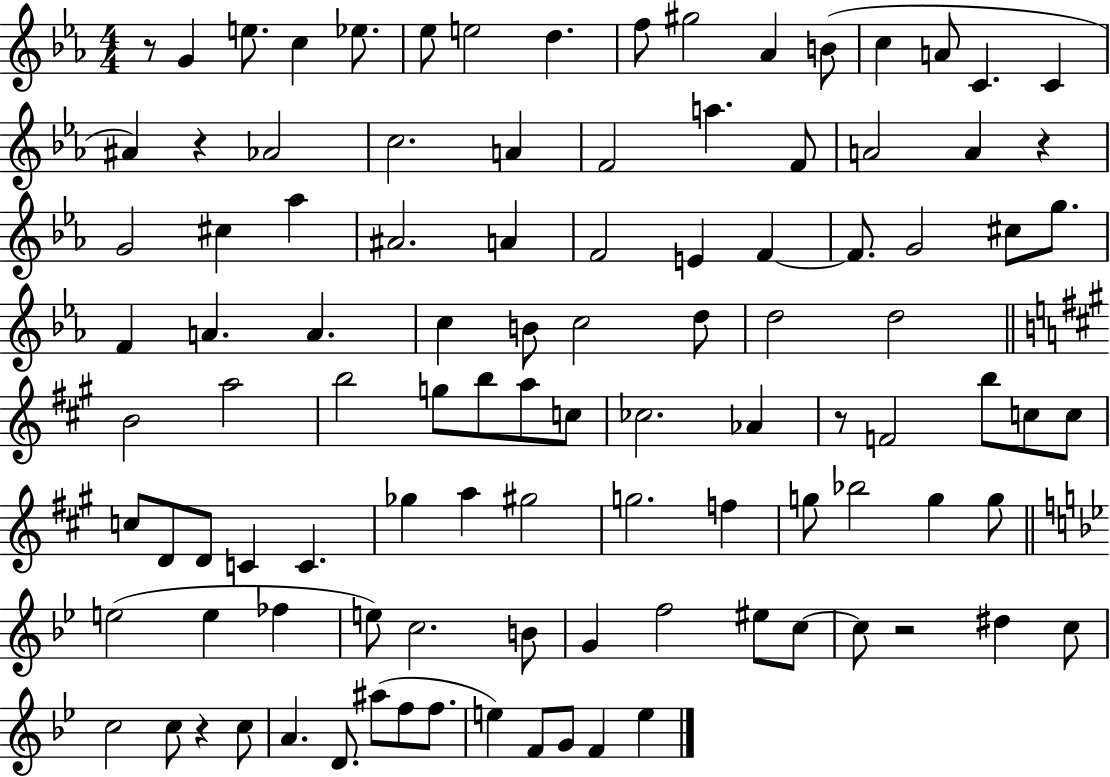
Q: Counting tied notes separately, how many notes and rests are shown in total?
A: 104